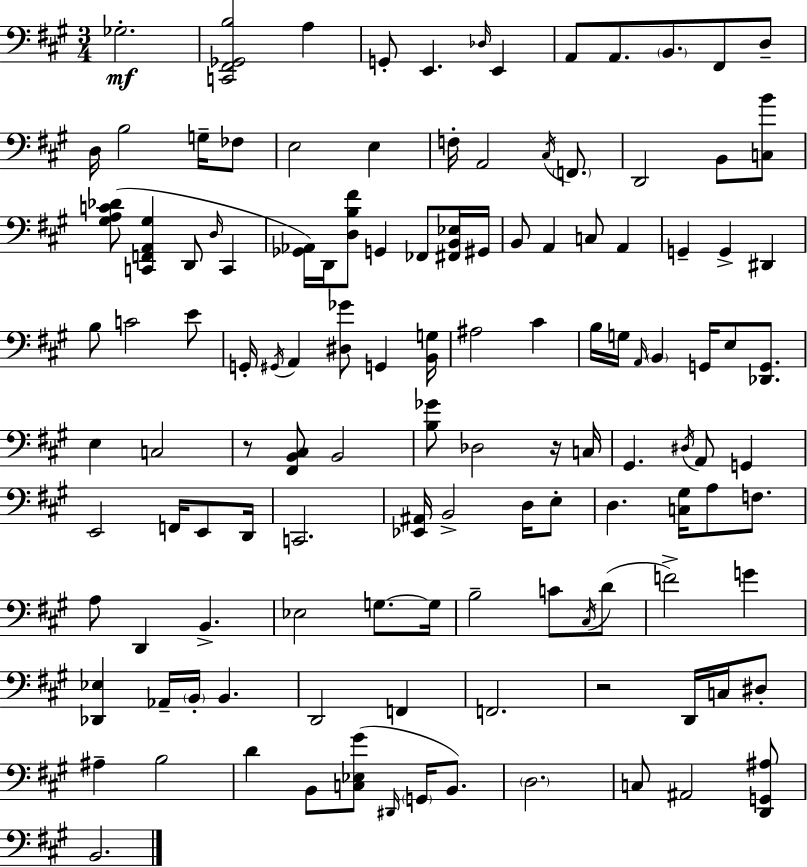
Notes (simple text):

Gb3/h. [C2,F#2,Gb2,B3]/h A3/q G2/e E2/q. {Db3/s} E2/q A2/e A2/e. B2/e. F#2/e D3/e D3/s B3/h G3/s Fb3/e E3/h E3/q F3/s A2/h {C#3/s} F2/e. D2/h B2/e [C3,B4]/e [G#3,A3,C4,Db4]/e [C2,F2,A2,G#3]/q D2/e {D3/s} C2/q [Gb2,Ab2]/s D2/s [D3,B3,F#4]/e G2/q Fb2/e [F#2,B2,Eb3]/s G#2/s B2/e A2/q C3/e A2/q G2/q G2/q D#2/q B3/e C4/h E4/e G2/s {G#2/s} A2/q [D#3,Gb4]/e G2/q [B2,G3]/s A#3/h C#4/q B3/s G3/s {A2/s} B2/q G2/s E3/e [Db2,G2]/e. E3/q C3/h R/e [F#2,B2,C#3]/e B2/h [B3,Gb4]/e Db3/h R/s C3/s G#2/q. {D#3/s} A2/e G2/q E2/h F2/s E2/e D2/s C2/h. [Eb2,A#2]/s B2/h D3/s E3/e D3/q. [C3,G#3]/s A3/e F3/e. A3/e D2/q B2/q. Eb3/h G3/e. G3/s B3/h C4/e {C#3/s} D4/e F4/h G4/q [Db2,Eb3]/q Ab2/s B2/s B2/q. D2/h F2/q F2/h. R/h D2/s C3/s D#3/e A#3/q B3/h D4/q B2/e [C3,Eb3,G#4]/e {D#2/s} G2/s B2/e. D3/h. C3/e A#2/h [D2,G2,A#3]/e B2/h.